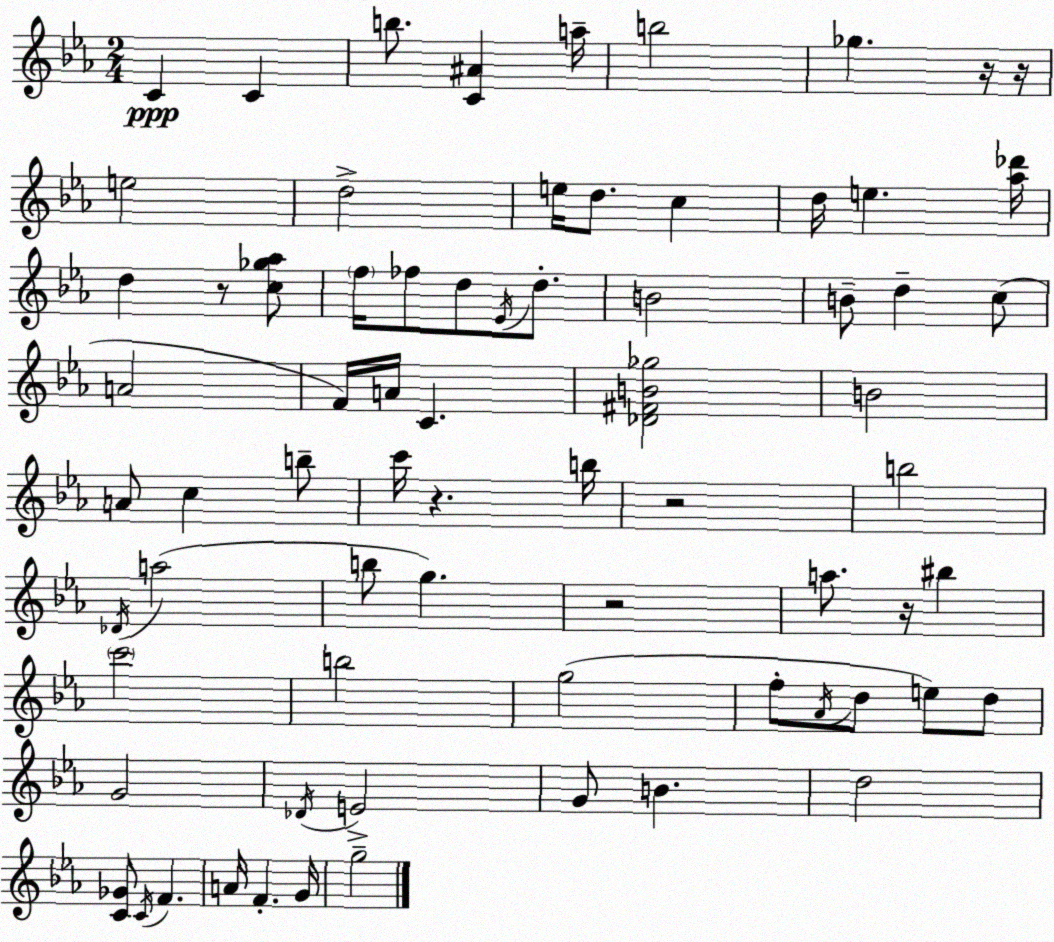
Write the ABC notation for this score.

X:1
T:
M:2/4
L:1/8
K:Cm
!ppp!C2 C2 | =b3/2 [C^A]2 !tenuto!=a/2 | =b4 | _g3 z/2 z/2 |
=e4 | !accent!d4 | =e/2 d3/2 c2 | d/2 =e3 [a_d']/2 |
d2 z [c_ga] | f/2 _f d {/E/2} .d3/2 | =B4 | !tenuto!=B !tenuto!d2 (c |
=A4 | F/2) =A/2 C3 | [_D^F=B_g]4 | =B4 |
=A c2 !tenuto!=b | c'/2 z3 =b/2 | z4 | =b4 |
{/_D/2} (=a4 | =b g3) | z4 | =a3/2 z/2 ^b2 |
c'4 | =b4 | (g4 | .f {/A/2} d =e) d |
G4 | {/_D/2} !accent!=E4 | G =B3 | d4 |
[C_G] {/C/2} F3 | =A/2 .F3 G/2 | !tenuto!g4 |]